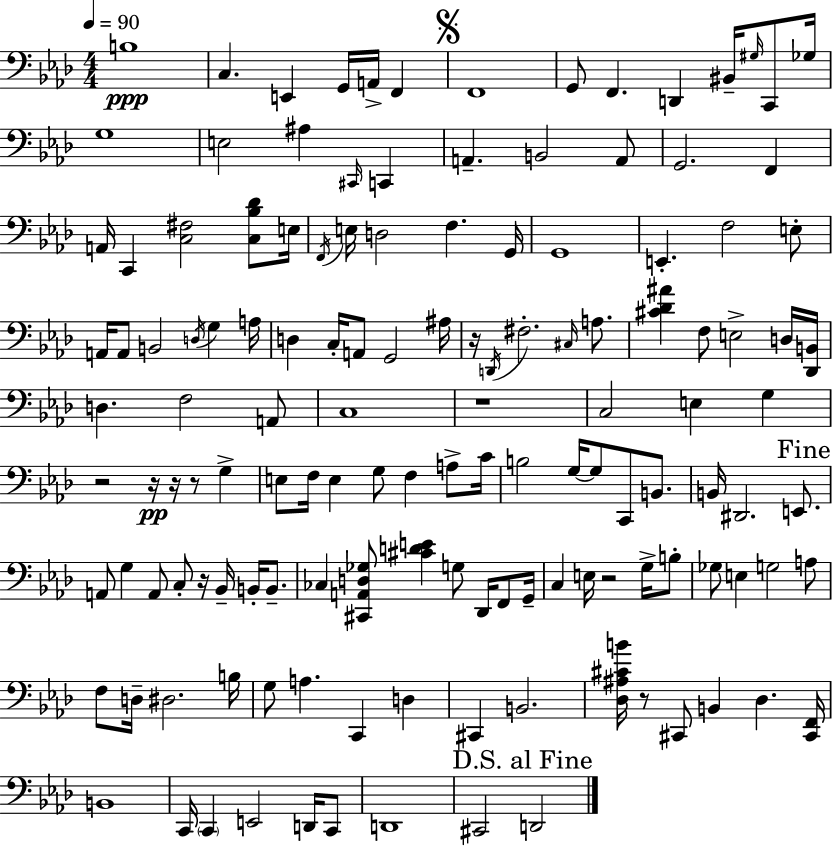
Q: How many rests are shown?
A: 9